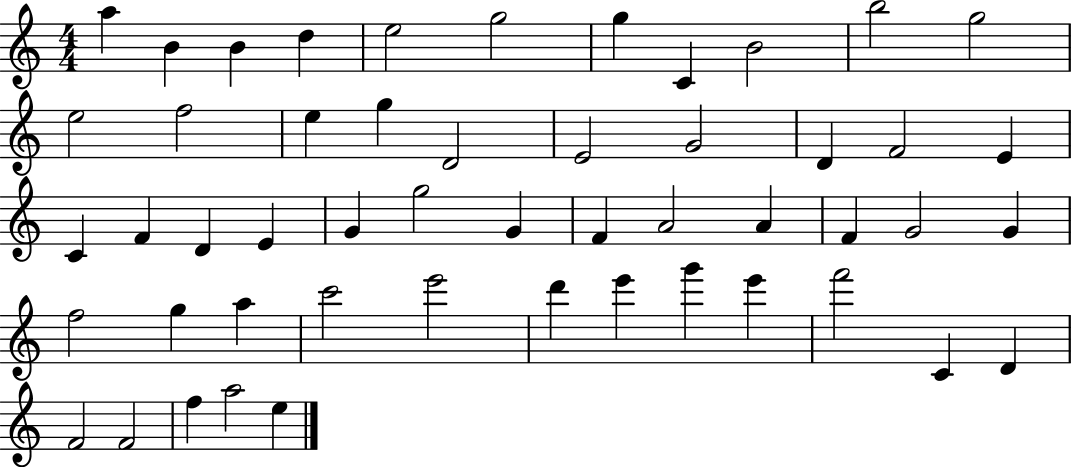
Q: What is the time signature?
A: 4/4